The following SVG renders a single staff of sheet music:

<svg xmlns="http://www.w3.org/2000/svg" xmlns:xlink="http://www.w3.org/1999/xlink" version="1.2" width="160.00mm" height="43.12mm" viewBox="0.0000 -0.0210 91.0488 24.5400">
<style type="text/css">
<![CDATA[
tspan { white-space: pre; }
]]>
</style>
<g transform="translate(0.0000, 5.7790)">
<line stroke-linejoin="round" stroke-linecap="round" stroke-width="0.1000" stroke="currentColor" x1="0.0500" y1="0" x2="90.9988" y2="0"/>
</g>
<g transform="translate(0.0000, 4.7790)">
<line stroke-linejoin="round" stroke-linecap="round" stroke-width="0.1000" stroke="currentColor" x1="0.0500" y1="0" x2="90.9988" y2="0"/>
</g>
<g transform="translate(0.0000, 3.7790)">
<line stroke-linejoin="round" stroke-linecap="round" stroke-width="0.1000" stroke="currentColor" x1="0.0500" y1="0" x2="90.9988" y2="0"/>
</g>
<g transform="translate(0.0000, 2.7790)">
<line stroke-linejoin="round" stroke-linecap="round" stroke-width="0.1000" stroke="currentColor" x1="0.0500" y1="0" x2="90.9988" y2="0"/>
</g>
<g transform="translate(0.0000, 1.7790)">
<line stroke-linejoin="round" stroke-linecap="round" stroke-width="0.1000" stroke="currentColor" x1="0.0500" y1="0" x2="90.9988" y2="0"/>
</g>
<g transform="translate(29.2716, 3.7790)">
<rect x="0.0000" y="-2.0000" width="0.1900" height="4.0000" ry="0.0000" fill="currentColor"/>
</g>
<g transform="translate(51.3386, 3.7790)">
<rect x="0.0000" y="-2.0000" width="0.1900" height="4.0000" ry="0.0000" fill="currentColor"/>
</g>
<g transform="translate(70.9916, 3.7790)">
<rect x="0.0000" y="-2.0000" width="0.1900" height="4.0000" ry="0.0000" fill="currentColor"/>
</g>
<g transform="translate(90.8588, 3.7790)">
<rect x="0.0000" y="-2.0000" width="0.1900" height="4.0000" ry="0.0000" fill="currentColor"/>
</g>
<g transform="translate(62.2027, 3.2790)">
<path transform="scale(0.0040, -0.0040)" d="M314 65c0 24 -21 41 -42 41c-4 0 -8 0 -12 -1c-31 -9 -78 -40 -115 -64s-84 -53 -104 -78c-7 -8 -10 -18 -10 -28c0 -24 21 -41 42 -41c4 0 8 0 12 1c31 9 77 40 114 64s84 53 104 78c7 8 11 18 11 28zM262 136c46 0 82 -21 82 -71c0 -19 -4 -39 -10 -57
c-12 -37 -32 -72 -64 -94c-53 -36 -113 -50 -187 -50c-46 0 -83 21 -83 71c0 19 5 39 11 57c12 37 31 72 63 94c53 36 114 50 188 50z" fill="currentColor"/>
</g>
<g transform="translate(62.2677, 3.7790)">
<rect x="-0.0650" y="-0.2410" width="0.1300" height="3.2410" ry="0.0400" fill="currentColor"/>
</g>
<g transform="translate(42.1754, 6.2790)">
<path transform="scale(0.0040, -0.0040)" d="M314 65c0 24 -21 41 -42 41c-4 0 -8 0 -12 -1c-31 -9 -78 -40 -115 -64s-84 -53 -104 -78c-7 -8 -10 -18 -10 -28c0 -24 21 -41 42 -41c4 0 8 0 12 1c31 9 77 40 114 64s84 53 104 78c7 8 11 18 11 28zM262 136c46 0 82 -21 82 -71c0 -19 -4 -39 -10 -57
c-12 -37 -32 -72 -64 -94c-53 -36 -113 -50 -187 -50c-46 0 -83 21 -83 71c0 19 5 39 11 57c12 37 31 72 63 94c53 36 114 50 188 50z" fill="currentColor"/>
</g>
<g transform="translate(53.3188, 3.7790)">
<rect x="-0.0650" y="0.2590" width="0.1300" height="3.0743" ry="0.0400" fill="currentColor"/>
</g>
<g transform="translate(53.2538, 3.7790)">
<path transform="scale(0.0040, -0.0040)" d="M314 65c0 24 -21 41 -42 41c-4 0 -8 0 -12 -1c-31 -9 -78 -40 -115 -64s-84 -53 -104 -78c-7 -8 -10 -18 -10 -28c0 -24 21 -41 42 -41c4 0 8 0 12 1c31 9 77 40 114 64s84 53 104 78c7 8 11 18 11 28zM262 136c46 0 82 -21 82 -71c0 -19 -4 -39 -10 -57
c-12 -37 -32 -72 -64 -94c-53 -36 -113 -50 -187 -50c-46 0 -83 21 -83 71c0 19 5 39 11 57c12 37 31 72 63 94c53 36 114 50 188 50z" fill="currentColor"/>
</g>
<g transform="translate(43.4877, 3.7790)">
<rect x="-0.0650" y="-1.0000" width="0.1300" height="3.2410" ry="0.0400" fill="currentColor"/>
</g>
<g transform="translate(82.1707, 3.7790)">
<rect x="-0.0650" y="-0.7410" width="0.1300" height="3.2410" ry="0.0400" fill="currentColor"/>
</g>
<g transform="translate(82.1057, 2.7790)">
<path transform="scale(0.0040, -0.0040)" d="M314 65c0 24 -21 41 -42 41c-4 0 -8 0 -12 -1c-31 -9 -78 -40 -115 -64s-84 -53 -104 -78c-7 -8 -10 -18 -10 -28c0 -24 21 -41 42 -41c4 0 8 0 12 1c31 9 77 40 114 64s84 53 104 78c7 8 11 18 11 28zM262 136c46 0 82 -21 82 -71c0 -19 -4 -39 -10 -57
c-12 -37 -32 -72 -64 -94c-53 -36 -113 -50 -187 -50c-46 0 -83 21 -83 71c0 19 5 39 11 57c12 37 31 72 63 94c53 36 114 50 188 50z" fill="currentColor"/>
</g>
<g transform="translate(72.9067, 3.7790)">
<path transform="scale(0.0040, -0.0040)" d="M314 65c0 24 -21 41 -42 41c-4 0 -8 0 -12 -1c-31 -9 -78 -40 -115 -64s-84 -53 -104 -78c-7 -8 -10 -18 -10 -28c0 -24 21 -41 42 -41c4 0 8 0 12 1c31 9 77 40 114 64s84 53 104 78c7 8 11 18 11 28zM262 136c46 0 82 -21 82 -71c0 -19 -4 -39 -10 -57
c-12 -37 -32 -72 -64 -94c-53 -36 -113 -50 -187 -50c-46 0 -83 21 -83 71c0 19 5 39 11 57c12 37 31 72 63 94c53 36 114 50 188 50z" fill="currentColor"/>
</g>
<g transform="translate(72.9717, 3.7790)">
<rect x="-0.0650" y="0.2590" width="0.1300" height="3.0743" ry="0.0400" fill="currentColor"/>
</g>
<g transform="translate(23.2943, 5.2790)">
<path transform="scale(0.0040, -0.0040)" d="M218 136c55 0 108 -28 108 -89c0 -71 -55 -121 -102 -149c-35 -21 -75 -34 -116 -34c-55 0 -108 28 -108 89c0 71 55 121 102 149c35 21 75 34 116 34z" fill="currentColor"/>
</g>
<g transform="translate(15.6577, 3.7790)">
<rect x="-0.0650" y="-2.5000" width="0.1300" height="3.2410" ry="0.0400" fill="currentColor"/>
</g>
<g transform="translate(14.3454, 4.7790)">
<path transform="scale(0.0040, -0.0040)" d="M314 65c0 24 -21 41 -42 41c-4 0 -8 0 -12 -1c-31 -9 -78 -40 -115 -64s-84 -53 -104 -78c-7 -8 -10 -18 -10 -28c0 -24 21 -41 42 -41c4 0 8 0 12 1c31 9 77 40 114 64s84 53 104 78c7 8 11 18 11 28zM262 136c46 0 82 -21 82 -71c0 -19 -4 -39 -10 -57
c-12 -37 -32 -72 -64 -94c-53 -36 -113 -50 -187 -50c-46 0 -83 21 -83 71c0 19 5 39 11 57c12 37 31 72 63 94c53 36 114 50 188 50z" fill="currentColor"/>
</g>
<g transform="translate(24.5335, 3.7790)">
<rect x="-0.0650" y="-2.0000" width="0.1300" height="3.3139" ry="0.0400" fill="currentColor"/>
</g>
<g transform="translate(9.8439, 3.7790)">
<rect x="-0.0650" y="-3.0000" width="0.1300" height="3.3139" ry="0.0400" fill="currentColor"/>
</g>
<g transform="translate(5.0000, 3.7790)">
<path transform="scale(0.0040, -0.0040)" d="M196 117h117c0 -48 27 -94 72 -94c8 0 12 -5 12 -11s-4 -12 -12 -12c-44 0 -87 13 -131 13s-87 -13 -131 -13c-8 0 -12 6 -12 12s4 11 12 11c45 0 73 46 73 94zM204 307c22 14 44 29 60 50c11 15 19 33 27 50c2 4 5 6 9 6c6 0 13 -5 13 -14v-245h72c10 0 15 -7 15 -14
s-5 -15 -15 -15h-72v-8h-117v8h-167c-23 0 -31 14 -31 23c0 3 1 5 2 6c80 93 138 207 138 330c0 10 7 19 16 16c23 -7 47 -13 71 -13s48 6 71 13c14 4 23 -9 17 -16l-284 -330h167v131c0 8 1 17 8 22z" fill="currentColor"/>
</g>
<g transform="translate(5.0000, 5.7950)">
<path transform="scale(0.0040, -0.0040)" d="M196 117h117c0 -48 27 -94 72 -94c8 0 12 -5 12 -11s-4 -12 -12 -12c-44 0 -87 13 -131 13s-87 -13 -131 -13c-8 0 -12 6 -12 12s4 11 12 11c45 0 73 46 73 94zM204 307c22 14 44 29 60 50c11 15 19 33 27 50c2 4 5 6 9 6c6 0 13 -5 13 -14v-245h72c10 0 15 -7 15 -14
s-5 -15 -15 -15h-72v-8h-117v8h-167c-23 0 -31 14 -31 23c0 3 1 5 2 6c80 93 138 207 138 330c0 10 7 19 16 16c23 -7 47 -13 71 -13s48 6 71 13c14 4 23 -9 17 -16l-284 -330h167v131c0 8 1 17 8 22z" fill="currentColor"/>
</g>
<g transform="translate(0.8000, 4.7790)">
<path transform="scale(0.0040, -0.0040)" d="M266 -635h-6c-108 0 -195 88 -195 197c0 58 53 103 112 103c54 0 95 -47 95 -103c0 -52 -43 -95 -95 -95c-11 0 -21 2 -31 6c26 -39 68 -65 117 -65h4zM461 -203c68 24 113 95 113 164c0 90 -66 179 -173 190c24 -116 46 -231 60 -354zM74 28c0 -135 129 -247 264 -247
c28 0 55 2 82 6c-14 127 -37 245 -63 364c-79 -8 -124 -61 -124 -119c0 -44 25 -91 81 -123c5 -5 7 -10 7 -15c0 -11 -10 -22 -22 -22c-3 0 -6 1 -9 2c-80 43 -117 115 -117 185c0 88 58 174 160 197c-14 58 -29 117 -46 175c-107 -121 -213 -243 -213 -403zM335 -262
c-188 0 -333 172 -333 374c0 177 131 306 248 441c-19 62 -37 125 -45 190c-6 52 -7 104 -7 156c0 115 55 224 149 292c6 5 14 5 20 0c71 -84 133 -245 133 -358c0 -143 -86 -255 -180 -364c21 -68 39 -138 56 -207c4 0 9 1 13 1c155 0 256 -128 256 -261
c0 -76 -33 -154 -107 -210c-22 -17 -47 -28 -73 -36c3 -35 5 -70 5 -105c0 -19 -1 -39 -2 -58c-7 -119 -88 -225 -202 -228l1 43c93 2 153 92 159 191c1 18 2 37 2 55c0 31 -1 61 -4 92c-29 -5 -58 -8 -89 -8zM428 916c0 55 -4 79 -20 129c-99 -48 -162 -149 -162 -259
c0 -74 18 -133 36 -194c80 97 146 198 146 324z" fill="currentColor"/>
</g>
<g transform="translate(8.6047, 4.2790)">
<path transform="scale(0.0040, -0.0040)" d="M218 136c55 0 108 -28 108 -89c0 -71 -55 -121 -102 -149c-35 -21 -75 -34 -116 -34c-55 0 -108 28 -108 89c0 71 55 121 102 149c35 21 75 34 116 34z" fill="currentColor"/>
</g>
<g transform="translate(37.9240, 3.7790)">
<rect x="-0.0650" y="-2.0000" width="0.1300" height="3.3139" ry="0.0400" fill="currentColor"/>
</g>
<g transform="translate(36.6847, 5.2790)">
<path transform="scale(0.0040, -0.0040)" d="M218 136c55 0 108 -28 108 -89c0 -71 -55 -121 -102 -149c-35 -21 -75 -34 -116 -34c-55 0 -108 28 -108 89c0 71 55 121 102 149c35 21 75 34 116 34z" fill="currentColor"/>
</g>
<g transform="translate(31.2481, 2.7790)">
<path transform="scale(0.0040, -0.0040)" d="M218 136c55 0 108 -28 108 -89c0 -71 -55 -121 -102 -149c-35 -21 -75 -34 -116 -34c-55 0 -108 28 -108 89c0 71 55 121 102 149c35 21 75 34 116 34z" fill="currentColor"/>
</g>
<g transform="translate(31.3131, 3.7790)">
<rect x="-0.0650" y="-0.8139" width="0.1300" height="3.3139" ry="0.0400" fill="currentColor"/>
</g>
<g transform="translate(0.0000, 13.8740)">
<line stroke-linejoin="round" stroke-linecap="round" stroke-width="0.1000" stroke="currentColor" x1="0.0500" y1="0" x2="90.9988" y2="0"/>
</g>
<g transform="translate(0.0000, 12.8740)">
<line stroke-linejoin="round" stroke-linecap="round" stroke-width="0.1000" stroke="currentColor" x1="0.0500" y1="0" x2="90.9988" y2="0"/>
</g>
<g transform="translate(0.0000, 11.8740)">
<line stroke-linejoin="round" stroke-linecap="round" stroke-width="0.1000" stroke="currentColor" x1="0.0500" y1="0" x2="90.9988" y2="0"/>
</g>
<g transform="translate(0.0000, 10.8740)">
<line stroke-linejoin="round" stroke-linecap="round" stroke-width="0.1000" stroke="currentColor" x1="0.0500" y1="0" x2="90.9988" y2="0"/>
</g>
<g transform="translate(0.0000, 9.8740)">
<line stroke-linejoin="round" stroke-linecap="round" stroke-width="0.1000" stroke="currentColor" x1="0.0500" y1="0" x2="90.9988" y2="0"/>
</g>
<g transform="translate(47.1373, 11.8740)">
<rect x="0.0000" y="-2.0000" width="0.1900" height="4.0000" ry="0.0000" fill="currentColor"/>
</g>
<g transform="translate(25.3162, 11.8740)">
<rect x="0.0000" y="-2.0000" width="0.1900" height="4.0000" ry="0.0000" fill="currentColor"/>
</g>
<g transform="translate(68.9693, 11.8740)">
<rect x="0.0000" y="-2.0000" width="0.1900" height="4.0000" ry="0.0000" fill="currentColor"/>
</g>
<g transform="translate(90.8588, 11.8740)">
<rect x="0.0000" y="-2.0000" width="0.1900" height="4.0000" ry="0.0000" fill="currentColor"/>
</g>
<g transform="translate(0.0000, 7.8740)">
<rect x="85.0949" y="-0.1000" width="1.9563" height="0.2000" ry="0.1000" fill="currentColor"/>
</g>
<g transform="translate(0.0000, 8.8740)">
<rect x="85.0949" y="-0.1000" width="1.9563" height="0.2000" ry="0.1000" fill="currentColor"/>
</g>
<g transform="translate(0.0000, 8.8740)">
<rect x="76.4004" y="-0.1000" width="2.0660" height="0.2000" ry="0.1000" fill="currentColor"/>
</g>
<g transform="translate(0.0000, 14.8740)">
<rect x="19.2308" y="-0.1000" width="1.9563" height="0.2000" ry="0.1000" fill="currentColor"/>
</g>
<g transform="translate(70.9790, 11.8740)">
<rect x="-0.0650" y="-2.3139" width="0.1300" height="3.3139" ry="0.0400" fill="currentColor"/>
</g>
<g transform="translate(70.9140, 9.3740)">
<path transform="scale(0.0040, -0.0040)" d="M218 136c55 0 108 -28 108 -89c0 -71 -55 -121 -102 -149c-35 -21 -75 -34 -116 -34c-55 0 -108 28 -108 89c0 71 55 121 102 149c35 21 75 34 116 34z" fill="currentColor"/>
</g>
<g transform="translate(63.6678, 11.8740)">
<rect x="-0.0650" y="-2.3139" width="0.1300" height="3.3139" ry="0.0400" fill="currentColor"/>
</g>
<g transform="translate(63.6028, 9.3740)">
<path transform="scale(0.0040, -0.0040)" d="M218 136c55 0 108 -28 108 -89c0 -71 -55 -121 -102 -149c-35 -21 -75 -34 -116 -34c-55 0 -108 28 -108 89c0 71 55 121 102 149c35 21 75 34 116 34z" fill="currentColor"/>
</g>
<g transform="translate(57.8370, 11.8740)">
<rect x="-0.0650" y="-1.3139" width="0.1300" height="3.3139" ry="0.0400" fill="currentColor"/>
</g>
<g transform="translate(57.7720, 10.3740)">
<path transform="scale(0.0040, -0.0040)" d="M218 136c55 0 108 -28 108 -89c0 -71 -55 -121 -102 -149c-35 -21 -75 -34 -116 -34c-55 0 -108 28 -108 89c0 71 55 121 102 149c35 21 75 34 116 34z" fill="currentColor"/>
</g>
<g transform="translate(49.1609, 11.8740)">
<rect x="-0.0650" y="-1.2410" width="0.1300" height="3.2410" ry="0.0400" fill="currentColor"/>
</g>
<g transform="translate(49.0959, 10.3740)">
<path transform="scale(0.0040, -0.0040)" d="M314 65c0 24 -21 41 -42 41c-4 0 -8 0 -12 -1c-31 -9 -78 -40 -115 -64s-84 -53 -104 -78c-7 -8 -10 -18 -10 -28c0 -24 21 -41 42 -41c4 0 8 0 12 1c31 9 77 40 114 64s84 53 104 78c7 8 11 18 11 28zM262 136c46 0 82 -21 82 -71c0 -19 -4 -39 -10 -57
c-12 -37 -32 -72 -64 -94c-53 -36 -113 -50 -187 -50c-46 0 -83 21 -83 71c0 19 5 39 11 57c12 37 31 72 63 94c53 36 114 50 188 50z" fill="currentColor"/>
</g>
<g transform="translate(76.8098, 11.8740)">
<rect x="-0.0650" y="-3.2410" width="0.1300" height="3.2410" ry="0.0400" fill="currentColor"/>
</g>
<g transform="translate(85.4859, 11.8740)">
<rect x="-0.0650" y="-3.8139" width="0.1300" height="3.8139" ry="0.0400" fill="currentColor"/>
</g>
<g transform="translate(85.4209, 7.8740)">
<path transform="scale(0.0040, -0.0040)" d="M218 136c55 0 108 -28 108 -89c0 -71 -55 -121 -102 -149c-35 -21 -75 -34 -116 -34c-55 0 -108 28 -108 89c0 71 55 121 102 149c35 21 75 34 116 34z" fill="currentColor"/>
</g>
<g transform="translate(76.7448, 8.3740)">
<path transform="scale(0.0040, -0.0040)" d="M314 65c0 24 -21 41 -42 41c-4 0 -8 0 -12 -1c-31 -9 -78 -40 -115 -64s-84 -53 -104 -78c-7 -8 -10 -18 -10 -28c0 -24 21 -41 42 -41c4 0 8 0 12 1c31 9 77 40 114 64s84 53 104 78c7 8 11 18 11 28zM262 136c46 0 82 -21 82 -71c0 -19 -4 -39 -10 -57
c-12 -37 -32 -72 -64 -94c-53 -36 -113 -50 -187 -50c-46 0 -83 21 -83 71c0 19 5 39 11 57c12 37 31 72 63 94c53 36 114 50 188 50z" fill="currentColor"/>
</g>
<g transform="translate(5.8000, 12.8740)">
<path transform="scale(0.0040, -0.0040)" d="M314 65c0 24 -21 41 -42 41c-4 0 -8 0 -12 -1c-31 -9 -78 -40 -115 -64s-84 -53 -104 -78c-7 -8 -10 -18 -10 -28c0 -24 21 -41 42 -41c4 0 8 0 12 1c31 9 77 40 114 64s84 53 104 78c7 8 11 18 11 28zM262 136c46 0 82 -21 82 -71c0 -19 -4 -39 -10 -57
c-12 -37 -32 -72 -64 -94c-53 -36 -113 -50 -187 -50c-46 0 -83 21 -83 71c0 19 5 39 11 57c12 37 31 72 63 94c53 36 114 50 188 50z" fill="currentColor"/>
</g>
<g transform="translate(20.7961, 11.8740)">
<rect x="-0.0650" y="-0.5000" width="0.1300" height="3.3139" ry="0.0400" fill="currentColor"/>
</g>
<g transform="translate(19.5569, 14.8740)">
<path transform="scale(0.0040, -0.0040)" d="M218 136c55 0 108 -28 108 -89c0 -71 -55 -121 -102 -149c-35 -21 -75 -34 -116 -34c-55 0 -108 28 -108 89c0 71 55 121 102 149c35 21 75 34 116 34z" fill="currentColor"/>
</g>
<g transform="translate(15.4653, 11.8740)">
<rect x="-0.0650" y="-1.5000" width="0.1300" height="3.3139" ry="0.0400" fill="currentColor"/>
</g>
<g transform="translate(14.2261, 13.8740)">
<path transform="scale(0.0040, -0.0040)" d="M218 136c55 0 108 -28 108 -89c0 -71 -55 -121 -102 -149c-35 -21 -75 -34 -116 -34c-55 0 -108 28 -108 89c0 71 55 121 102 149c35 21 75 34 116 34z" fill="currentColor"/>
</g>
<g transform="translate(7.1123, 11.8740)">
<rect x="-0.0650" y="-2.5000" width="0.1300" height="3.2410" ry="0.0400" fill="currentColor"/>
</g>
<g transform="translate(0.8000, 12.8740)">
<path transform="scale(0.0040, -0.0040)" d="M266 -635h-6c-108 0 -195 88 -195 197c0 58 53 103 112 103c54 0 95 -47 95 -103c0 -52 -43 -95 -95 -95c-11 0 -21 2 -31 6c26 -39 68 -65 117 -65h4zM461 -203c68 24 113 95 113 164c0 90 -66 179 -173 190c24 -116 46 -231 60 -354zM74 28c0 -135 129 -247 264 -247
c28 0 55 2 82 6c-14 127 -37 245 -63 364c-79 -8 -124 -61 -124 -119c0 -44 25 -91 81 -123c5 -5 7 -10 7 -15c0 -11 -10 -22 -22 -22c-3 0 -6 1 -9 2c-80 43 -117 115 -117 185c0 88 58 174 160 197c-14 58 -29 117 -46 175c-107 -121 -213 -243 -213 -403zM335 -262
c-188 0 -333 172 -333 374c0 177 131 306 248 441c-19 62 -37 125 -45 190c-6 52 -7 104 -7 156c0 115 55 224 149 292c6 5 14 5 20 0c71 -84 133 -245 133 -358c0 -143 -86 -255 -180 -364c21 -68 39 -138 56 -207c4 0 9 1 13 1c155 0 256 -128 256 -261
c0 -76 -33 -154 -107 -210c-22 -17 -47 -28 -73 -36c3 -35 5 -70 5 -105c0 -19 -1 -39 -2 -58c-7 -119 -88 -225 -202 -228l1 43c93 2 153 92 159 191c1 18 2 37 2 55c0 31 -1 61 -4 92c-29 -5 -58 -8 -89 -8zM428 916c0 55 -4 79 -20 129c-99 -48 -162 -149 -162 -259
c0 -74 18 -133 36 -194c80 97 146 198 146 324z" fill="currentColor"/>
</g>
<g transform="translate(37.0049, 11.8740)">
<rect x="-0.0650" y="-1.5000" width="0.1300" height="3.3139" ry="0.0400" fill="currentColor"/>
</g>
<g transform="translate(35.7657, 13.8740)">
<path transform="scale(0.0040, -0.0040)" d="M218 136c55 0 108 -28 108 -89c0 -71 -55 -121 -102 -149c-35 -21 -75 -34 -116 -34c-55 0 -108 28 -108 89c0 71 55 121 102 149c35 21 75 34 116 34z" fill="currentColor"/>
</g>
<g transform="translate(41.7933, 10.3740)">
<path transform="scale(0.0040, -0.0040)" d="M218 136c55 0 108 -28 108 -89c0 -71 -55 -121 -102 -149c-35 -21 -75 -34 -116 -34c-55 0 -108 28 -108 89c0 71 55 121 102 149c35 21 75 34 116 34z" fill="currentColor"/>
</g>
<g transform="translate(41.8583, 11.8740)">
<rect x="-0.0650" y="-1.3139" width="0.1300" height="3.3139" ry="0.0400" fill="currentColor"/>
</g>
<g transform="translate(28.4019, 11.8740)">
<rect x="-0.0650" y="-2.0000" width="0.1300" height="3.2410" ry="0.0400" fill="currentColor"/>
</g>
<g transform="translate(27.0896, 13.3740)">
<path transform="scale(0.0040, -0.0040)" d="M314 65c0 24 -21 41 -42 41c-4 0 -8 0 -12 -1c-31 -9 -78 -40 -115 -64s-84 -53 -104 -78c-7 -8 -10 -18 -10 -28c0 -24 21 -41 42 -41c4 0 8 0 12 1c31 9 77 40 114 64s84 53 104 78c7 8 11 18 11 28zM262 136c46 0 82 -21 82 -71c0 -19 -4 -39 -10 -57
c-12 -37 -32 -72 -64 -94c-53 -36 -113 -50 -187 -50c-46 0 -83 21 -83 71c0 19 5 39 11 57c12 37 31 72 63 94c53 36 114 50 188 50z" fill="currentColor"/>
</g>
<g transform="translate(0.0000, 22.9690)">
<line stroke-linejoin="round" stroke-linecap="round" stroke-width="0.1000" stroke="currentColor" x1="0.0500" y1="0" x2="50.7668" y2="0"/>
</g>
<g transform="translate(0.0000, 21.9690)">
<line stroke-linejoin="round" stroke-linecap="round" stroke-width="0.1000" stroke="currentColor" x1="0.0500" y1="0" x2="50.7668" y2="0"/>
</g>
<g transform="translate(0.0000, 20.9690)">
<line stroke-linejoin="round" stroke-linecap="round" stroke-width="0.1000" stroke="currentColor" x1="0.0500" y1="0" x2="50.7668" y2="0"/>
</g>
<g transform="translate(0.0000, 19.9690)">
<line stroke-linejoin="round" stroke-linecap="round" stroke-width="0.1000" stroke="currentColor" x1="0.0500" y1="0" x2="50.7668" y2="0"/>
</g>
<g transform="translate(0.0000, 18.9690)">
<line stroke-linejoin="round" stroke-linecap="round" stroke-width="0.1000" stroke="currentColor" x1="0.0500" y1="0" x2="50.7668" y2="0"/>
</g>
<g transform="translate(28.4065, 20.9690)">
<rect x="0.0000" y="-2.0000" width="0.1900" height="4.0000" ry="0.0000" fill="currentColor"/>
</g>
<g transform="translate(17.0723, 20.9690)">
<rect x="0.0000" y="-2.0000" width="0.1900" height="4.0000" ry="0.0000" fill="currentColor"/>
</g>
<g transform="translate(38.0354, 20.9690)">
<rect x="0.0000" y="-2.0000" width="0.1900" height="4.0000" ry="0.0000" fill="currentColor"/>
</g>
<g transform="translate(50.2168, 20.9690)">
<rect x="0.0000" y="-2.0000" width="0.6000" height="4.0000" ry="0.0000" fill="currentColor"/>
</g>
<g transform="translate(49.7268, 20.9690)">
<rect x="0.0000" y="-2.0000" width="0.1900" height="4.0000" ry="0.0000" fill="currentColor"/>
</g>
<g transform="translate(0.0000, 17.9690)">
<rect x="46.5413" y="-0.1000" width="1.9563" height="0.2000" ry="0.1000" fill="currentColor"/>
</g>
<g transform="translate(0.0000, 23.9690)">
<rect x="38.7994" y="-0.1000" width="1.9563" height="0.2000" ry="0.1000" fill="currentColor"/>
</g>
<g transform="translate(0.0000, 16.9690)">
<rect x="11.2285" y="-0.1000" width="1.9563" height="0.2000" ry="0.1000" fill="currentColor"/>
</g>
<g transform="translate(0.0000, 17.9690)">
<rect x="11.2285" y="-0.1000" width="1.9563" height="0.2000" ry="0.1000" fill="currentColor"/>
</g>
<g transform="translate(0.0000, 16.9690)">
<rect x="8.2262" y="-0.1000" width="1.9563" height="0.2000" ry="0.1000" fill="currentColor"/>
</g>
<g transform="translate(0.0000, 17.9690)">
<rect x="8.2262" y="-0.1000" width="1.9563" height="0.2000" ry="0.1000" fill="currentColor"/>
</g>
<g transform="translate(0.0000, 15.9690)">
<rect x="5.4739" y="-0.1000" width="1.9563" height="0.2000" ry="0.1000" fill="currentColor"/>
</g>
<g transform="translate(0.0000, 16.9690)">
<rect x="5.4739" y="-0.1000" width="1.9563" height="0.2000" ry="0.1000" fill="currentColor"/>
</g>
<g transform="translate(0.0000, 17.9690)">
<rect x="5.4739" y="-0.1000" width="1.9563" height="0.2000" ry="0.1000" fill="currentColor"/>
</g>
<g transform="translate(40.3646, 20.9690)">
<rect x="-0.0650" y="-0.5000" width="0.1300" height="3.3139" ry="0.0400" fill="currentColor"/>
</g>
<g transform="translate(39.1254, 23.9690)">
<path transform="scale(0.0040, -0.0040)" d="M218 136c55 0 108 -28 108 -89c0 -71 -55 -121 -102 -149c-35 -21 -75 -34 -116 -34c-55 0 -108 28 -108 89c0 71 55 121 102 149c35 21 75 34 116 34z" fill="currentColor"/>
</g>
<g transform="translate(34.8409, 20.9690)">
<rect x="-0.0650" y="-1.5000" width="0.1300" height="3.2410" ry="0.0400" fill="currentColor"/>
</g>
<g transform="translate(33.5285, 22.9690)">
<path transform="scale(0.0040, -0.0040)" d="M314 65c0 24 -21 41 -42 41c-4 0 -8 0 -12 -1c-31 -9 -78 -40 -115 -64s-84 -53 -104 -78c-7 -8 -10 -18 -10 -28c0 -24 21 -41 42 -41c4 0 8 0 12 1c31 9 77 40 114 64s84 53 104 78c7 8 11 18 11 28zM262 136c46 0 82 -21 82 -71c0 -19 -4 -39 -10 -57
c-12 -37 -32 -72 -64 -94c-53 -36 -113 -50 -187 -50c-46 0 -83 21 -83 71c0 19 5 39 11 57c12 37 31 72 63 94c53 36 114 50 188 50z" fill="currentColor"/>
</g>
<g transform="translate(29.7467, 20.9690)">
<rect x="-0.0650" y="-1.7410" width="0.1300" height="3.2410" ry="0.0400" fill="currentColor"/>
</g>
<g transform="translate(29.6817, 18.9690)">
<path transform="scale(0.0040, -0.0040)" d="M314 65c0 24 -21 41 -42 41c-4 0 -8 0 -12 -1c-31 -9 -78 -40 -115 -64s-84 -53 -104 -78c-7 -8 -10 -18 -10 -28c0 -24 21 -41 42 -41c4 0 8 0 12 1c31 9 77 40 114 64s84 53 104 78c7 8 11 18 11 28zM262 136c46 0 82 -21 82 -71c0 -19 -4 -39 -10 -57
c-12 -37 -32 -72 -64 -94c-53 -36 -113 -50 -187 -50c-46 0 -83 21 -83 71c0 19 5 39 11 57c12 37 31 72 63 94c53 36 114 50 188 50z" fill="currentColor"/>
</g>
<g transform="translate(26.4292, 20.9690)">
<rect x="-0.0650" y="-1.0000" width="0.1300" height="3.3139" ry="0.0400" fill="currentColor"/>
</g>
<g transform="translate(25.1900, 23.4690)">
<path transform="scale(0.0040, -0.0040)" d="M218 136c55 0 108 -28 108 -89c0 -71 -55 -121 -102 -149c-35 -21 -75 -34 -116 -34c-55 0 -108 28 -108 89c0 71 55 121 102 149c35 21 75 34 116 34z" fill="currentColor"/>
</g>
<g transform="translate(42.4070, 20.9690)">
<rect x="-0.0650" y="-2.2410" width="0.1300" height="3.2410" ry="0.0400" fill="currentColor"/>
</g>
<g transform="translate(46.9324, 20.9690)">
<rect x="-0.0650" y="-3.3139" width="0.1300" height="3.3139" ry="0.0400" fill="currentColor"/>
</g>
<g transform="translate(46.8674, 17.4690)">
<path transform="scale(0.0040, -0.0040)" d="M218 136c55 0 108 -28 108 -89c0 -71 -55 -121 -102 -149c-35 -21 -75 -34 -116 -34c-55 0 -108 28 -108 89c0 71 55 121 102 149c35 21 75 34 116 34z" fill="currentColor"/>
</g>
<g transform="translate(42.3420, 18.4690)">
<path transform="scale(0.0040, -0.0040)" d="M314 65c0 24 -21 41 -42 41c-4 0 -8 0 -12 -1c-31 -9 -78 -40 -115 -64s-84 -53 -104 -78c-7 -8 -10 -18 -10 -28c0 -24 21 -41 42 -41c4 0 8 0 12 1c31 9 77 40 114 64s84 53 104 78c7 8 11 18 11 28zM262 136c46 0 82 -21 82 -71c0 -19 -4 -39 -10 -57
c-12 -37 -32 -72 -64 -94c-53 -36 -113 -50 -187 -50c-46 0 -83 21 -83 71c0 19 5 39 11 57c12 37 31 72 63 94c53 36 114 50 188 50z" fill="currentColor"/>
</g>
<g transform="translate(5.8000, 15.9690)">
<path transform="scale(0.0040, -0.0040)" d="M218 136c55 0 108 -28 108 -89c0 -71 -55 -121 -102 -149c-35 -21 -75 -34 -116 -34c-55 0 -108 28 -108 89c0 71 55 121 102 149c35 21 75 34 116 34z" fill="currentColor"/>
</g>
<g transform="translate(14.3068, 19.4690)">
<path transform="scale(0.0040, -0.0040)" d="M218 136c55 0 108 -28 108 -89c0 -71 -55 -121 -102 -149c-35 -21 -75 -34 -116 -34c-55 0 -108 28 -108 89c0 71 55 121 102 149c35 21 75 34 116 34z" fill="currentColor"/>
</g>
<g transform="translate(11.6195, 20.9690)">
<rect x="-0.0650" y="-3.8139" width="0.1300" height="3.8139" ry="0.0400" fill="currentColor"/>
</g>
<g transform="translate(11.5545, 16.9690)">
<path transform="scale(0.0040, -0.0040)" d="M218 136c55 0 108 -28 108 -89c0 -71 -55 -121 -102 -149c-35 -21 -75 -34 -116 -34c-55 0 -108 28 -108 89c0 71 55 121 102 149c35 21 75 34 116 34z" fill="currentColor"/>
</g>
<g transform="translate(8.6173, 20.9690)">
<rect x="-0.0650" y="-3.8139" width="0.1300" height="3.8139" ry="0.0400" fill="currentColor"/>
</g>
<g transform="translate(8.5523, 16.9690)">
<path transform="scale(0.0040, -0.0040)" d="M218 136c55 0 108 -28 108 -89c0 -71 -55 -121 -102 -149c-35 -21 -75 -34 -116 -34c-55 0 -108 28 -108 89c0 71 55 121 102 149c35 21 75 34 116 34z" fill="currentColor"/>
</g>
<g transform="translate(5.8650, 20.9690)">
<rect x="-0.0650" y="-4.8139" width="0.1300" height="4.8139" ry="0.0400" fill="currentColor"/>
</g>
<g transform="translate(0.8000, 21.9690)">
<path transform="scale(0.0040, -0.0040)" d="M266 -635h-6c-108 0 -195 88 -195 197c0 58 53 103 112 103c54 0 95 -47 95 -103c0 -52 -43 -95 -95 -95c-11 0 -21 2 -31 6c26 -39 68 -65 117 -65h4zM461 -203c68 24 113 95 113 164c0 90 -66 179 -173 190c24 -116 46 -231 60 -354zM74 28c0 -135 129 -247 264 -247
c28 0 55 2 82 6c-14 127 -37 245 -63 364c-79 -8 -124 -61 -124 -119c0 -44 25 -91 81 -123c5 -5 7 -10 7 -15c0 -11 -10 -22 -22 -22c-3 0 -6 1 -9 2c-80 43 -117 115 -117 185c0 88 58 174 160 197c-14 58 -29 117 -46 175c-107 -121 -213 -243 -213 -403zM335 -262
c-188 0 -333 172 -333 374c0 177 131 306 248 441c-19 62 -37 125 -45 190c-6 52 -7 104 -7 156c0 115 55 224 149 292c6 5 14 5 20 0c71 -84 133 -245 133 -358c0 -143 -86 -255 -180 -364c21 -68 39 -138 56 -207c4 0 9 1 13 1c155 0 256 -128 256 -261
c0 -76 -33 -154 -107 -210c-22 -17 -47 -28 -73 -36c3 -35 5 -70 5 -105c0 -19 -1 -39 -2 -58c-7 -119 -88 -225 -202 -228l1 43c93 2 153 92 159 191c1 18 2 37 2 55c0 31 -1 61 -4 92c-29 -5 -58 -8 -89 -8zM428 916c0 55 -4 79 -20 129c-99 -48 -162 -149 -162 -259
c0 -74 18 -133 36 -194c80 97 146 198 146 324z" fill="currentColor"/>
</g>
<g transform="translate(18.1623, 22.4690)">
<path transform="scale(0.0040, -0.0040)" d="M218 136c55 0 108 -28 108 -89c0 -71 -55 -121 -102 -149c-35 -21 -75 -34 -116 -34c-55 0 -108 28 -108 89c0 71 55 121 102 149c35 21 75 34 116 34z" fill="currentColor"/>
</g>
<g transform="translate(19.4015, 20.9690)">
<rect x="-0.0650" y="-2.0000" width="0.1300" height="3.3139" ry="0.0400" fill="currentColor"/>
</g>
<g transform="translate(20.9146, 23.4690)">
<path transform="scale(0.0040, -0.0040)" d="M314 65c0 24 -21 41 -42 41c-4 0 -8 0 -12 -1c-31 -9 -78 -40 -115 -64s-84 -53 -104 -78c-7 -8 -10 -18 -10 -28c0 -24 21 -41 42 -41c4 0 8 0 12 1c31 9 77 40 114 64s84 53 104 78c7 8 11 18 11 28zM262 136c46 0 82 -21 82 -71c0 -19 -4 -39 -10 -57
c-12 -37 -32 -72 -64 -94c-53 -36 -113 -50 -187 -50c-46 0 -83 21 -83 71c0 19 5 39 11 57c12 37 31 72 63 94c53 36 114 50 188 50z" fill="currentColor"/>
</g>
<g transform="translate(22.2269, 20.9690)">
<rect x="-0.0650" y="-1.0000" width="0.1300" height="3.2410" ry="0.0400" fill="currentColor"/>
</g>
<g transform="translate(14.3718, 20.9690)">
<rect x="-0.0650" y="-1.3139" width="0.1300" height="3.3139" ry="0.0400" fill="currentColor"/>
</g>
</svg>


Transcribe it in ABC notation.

X:1
T:
M:4/4
L:1/8
K:C
A2 G4 F2 | d2 F2 D4 | B4 c4 | B4 d4 |
G4 E2 C2 | F4 E2 e2 | e4 e2 g2 | g2 b4 c'2 |
e'2 c'2 c'2 e2 | F2 D4 D2 | f4 E4 | C2 g4 b2 |]